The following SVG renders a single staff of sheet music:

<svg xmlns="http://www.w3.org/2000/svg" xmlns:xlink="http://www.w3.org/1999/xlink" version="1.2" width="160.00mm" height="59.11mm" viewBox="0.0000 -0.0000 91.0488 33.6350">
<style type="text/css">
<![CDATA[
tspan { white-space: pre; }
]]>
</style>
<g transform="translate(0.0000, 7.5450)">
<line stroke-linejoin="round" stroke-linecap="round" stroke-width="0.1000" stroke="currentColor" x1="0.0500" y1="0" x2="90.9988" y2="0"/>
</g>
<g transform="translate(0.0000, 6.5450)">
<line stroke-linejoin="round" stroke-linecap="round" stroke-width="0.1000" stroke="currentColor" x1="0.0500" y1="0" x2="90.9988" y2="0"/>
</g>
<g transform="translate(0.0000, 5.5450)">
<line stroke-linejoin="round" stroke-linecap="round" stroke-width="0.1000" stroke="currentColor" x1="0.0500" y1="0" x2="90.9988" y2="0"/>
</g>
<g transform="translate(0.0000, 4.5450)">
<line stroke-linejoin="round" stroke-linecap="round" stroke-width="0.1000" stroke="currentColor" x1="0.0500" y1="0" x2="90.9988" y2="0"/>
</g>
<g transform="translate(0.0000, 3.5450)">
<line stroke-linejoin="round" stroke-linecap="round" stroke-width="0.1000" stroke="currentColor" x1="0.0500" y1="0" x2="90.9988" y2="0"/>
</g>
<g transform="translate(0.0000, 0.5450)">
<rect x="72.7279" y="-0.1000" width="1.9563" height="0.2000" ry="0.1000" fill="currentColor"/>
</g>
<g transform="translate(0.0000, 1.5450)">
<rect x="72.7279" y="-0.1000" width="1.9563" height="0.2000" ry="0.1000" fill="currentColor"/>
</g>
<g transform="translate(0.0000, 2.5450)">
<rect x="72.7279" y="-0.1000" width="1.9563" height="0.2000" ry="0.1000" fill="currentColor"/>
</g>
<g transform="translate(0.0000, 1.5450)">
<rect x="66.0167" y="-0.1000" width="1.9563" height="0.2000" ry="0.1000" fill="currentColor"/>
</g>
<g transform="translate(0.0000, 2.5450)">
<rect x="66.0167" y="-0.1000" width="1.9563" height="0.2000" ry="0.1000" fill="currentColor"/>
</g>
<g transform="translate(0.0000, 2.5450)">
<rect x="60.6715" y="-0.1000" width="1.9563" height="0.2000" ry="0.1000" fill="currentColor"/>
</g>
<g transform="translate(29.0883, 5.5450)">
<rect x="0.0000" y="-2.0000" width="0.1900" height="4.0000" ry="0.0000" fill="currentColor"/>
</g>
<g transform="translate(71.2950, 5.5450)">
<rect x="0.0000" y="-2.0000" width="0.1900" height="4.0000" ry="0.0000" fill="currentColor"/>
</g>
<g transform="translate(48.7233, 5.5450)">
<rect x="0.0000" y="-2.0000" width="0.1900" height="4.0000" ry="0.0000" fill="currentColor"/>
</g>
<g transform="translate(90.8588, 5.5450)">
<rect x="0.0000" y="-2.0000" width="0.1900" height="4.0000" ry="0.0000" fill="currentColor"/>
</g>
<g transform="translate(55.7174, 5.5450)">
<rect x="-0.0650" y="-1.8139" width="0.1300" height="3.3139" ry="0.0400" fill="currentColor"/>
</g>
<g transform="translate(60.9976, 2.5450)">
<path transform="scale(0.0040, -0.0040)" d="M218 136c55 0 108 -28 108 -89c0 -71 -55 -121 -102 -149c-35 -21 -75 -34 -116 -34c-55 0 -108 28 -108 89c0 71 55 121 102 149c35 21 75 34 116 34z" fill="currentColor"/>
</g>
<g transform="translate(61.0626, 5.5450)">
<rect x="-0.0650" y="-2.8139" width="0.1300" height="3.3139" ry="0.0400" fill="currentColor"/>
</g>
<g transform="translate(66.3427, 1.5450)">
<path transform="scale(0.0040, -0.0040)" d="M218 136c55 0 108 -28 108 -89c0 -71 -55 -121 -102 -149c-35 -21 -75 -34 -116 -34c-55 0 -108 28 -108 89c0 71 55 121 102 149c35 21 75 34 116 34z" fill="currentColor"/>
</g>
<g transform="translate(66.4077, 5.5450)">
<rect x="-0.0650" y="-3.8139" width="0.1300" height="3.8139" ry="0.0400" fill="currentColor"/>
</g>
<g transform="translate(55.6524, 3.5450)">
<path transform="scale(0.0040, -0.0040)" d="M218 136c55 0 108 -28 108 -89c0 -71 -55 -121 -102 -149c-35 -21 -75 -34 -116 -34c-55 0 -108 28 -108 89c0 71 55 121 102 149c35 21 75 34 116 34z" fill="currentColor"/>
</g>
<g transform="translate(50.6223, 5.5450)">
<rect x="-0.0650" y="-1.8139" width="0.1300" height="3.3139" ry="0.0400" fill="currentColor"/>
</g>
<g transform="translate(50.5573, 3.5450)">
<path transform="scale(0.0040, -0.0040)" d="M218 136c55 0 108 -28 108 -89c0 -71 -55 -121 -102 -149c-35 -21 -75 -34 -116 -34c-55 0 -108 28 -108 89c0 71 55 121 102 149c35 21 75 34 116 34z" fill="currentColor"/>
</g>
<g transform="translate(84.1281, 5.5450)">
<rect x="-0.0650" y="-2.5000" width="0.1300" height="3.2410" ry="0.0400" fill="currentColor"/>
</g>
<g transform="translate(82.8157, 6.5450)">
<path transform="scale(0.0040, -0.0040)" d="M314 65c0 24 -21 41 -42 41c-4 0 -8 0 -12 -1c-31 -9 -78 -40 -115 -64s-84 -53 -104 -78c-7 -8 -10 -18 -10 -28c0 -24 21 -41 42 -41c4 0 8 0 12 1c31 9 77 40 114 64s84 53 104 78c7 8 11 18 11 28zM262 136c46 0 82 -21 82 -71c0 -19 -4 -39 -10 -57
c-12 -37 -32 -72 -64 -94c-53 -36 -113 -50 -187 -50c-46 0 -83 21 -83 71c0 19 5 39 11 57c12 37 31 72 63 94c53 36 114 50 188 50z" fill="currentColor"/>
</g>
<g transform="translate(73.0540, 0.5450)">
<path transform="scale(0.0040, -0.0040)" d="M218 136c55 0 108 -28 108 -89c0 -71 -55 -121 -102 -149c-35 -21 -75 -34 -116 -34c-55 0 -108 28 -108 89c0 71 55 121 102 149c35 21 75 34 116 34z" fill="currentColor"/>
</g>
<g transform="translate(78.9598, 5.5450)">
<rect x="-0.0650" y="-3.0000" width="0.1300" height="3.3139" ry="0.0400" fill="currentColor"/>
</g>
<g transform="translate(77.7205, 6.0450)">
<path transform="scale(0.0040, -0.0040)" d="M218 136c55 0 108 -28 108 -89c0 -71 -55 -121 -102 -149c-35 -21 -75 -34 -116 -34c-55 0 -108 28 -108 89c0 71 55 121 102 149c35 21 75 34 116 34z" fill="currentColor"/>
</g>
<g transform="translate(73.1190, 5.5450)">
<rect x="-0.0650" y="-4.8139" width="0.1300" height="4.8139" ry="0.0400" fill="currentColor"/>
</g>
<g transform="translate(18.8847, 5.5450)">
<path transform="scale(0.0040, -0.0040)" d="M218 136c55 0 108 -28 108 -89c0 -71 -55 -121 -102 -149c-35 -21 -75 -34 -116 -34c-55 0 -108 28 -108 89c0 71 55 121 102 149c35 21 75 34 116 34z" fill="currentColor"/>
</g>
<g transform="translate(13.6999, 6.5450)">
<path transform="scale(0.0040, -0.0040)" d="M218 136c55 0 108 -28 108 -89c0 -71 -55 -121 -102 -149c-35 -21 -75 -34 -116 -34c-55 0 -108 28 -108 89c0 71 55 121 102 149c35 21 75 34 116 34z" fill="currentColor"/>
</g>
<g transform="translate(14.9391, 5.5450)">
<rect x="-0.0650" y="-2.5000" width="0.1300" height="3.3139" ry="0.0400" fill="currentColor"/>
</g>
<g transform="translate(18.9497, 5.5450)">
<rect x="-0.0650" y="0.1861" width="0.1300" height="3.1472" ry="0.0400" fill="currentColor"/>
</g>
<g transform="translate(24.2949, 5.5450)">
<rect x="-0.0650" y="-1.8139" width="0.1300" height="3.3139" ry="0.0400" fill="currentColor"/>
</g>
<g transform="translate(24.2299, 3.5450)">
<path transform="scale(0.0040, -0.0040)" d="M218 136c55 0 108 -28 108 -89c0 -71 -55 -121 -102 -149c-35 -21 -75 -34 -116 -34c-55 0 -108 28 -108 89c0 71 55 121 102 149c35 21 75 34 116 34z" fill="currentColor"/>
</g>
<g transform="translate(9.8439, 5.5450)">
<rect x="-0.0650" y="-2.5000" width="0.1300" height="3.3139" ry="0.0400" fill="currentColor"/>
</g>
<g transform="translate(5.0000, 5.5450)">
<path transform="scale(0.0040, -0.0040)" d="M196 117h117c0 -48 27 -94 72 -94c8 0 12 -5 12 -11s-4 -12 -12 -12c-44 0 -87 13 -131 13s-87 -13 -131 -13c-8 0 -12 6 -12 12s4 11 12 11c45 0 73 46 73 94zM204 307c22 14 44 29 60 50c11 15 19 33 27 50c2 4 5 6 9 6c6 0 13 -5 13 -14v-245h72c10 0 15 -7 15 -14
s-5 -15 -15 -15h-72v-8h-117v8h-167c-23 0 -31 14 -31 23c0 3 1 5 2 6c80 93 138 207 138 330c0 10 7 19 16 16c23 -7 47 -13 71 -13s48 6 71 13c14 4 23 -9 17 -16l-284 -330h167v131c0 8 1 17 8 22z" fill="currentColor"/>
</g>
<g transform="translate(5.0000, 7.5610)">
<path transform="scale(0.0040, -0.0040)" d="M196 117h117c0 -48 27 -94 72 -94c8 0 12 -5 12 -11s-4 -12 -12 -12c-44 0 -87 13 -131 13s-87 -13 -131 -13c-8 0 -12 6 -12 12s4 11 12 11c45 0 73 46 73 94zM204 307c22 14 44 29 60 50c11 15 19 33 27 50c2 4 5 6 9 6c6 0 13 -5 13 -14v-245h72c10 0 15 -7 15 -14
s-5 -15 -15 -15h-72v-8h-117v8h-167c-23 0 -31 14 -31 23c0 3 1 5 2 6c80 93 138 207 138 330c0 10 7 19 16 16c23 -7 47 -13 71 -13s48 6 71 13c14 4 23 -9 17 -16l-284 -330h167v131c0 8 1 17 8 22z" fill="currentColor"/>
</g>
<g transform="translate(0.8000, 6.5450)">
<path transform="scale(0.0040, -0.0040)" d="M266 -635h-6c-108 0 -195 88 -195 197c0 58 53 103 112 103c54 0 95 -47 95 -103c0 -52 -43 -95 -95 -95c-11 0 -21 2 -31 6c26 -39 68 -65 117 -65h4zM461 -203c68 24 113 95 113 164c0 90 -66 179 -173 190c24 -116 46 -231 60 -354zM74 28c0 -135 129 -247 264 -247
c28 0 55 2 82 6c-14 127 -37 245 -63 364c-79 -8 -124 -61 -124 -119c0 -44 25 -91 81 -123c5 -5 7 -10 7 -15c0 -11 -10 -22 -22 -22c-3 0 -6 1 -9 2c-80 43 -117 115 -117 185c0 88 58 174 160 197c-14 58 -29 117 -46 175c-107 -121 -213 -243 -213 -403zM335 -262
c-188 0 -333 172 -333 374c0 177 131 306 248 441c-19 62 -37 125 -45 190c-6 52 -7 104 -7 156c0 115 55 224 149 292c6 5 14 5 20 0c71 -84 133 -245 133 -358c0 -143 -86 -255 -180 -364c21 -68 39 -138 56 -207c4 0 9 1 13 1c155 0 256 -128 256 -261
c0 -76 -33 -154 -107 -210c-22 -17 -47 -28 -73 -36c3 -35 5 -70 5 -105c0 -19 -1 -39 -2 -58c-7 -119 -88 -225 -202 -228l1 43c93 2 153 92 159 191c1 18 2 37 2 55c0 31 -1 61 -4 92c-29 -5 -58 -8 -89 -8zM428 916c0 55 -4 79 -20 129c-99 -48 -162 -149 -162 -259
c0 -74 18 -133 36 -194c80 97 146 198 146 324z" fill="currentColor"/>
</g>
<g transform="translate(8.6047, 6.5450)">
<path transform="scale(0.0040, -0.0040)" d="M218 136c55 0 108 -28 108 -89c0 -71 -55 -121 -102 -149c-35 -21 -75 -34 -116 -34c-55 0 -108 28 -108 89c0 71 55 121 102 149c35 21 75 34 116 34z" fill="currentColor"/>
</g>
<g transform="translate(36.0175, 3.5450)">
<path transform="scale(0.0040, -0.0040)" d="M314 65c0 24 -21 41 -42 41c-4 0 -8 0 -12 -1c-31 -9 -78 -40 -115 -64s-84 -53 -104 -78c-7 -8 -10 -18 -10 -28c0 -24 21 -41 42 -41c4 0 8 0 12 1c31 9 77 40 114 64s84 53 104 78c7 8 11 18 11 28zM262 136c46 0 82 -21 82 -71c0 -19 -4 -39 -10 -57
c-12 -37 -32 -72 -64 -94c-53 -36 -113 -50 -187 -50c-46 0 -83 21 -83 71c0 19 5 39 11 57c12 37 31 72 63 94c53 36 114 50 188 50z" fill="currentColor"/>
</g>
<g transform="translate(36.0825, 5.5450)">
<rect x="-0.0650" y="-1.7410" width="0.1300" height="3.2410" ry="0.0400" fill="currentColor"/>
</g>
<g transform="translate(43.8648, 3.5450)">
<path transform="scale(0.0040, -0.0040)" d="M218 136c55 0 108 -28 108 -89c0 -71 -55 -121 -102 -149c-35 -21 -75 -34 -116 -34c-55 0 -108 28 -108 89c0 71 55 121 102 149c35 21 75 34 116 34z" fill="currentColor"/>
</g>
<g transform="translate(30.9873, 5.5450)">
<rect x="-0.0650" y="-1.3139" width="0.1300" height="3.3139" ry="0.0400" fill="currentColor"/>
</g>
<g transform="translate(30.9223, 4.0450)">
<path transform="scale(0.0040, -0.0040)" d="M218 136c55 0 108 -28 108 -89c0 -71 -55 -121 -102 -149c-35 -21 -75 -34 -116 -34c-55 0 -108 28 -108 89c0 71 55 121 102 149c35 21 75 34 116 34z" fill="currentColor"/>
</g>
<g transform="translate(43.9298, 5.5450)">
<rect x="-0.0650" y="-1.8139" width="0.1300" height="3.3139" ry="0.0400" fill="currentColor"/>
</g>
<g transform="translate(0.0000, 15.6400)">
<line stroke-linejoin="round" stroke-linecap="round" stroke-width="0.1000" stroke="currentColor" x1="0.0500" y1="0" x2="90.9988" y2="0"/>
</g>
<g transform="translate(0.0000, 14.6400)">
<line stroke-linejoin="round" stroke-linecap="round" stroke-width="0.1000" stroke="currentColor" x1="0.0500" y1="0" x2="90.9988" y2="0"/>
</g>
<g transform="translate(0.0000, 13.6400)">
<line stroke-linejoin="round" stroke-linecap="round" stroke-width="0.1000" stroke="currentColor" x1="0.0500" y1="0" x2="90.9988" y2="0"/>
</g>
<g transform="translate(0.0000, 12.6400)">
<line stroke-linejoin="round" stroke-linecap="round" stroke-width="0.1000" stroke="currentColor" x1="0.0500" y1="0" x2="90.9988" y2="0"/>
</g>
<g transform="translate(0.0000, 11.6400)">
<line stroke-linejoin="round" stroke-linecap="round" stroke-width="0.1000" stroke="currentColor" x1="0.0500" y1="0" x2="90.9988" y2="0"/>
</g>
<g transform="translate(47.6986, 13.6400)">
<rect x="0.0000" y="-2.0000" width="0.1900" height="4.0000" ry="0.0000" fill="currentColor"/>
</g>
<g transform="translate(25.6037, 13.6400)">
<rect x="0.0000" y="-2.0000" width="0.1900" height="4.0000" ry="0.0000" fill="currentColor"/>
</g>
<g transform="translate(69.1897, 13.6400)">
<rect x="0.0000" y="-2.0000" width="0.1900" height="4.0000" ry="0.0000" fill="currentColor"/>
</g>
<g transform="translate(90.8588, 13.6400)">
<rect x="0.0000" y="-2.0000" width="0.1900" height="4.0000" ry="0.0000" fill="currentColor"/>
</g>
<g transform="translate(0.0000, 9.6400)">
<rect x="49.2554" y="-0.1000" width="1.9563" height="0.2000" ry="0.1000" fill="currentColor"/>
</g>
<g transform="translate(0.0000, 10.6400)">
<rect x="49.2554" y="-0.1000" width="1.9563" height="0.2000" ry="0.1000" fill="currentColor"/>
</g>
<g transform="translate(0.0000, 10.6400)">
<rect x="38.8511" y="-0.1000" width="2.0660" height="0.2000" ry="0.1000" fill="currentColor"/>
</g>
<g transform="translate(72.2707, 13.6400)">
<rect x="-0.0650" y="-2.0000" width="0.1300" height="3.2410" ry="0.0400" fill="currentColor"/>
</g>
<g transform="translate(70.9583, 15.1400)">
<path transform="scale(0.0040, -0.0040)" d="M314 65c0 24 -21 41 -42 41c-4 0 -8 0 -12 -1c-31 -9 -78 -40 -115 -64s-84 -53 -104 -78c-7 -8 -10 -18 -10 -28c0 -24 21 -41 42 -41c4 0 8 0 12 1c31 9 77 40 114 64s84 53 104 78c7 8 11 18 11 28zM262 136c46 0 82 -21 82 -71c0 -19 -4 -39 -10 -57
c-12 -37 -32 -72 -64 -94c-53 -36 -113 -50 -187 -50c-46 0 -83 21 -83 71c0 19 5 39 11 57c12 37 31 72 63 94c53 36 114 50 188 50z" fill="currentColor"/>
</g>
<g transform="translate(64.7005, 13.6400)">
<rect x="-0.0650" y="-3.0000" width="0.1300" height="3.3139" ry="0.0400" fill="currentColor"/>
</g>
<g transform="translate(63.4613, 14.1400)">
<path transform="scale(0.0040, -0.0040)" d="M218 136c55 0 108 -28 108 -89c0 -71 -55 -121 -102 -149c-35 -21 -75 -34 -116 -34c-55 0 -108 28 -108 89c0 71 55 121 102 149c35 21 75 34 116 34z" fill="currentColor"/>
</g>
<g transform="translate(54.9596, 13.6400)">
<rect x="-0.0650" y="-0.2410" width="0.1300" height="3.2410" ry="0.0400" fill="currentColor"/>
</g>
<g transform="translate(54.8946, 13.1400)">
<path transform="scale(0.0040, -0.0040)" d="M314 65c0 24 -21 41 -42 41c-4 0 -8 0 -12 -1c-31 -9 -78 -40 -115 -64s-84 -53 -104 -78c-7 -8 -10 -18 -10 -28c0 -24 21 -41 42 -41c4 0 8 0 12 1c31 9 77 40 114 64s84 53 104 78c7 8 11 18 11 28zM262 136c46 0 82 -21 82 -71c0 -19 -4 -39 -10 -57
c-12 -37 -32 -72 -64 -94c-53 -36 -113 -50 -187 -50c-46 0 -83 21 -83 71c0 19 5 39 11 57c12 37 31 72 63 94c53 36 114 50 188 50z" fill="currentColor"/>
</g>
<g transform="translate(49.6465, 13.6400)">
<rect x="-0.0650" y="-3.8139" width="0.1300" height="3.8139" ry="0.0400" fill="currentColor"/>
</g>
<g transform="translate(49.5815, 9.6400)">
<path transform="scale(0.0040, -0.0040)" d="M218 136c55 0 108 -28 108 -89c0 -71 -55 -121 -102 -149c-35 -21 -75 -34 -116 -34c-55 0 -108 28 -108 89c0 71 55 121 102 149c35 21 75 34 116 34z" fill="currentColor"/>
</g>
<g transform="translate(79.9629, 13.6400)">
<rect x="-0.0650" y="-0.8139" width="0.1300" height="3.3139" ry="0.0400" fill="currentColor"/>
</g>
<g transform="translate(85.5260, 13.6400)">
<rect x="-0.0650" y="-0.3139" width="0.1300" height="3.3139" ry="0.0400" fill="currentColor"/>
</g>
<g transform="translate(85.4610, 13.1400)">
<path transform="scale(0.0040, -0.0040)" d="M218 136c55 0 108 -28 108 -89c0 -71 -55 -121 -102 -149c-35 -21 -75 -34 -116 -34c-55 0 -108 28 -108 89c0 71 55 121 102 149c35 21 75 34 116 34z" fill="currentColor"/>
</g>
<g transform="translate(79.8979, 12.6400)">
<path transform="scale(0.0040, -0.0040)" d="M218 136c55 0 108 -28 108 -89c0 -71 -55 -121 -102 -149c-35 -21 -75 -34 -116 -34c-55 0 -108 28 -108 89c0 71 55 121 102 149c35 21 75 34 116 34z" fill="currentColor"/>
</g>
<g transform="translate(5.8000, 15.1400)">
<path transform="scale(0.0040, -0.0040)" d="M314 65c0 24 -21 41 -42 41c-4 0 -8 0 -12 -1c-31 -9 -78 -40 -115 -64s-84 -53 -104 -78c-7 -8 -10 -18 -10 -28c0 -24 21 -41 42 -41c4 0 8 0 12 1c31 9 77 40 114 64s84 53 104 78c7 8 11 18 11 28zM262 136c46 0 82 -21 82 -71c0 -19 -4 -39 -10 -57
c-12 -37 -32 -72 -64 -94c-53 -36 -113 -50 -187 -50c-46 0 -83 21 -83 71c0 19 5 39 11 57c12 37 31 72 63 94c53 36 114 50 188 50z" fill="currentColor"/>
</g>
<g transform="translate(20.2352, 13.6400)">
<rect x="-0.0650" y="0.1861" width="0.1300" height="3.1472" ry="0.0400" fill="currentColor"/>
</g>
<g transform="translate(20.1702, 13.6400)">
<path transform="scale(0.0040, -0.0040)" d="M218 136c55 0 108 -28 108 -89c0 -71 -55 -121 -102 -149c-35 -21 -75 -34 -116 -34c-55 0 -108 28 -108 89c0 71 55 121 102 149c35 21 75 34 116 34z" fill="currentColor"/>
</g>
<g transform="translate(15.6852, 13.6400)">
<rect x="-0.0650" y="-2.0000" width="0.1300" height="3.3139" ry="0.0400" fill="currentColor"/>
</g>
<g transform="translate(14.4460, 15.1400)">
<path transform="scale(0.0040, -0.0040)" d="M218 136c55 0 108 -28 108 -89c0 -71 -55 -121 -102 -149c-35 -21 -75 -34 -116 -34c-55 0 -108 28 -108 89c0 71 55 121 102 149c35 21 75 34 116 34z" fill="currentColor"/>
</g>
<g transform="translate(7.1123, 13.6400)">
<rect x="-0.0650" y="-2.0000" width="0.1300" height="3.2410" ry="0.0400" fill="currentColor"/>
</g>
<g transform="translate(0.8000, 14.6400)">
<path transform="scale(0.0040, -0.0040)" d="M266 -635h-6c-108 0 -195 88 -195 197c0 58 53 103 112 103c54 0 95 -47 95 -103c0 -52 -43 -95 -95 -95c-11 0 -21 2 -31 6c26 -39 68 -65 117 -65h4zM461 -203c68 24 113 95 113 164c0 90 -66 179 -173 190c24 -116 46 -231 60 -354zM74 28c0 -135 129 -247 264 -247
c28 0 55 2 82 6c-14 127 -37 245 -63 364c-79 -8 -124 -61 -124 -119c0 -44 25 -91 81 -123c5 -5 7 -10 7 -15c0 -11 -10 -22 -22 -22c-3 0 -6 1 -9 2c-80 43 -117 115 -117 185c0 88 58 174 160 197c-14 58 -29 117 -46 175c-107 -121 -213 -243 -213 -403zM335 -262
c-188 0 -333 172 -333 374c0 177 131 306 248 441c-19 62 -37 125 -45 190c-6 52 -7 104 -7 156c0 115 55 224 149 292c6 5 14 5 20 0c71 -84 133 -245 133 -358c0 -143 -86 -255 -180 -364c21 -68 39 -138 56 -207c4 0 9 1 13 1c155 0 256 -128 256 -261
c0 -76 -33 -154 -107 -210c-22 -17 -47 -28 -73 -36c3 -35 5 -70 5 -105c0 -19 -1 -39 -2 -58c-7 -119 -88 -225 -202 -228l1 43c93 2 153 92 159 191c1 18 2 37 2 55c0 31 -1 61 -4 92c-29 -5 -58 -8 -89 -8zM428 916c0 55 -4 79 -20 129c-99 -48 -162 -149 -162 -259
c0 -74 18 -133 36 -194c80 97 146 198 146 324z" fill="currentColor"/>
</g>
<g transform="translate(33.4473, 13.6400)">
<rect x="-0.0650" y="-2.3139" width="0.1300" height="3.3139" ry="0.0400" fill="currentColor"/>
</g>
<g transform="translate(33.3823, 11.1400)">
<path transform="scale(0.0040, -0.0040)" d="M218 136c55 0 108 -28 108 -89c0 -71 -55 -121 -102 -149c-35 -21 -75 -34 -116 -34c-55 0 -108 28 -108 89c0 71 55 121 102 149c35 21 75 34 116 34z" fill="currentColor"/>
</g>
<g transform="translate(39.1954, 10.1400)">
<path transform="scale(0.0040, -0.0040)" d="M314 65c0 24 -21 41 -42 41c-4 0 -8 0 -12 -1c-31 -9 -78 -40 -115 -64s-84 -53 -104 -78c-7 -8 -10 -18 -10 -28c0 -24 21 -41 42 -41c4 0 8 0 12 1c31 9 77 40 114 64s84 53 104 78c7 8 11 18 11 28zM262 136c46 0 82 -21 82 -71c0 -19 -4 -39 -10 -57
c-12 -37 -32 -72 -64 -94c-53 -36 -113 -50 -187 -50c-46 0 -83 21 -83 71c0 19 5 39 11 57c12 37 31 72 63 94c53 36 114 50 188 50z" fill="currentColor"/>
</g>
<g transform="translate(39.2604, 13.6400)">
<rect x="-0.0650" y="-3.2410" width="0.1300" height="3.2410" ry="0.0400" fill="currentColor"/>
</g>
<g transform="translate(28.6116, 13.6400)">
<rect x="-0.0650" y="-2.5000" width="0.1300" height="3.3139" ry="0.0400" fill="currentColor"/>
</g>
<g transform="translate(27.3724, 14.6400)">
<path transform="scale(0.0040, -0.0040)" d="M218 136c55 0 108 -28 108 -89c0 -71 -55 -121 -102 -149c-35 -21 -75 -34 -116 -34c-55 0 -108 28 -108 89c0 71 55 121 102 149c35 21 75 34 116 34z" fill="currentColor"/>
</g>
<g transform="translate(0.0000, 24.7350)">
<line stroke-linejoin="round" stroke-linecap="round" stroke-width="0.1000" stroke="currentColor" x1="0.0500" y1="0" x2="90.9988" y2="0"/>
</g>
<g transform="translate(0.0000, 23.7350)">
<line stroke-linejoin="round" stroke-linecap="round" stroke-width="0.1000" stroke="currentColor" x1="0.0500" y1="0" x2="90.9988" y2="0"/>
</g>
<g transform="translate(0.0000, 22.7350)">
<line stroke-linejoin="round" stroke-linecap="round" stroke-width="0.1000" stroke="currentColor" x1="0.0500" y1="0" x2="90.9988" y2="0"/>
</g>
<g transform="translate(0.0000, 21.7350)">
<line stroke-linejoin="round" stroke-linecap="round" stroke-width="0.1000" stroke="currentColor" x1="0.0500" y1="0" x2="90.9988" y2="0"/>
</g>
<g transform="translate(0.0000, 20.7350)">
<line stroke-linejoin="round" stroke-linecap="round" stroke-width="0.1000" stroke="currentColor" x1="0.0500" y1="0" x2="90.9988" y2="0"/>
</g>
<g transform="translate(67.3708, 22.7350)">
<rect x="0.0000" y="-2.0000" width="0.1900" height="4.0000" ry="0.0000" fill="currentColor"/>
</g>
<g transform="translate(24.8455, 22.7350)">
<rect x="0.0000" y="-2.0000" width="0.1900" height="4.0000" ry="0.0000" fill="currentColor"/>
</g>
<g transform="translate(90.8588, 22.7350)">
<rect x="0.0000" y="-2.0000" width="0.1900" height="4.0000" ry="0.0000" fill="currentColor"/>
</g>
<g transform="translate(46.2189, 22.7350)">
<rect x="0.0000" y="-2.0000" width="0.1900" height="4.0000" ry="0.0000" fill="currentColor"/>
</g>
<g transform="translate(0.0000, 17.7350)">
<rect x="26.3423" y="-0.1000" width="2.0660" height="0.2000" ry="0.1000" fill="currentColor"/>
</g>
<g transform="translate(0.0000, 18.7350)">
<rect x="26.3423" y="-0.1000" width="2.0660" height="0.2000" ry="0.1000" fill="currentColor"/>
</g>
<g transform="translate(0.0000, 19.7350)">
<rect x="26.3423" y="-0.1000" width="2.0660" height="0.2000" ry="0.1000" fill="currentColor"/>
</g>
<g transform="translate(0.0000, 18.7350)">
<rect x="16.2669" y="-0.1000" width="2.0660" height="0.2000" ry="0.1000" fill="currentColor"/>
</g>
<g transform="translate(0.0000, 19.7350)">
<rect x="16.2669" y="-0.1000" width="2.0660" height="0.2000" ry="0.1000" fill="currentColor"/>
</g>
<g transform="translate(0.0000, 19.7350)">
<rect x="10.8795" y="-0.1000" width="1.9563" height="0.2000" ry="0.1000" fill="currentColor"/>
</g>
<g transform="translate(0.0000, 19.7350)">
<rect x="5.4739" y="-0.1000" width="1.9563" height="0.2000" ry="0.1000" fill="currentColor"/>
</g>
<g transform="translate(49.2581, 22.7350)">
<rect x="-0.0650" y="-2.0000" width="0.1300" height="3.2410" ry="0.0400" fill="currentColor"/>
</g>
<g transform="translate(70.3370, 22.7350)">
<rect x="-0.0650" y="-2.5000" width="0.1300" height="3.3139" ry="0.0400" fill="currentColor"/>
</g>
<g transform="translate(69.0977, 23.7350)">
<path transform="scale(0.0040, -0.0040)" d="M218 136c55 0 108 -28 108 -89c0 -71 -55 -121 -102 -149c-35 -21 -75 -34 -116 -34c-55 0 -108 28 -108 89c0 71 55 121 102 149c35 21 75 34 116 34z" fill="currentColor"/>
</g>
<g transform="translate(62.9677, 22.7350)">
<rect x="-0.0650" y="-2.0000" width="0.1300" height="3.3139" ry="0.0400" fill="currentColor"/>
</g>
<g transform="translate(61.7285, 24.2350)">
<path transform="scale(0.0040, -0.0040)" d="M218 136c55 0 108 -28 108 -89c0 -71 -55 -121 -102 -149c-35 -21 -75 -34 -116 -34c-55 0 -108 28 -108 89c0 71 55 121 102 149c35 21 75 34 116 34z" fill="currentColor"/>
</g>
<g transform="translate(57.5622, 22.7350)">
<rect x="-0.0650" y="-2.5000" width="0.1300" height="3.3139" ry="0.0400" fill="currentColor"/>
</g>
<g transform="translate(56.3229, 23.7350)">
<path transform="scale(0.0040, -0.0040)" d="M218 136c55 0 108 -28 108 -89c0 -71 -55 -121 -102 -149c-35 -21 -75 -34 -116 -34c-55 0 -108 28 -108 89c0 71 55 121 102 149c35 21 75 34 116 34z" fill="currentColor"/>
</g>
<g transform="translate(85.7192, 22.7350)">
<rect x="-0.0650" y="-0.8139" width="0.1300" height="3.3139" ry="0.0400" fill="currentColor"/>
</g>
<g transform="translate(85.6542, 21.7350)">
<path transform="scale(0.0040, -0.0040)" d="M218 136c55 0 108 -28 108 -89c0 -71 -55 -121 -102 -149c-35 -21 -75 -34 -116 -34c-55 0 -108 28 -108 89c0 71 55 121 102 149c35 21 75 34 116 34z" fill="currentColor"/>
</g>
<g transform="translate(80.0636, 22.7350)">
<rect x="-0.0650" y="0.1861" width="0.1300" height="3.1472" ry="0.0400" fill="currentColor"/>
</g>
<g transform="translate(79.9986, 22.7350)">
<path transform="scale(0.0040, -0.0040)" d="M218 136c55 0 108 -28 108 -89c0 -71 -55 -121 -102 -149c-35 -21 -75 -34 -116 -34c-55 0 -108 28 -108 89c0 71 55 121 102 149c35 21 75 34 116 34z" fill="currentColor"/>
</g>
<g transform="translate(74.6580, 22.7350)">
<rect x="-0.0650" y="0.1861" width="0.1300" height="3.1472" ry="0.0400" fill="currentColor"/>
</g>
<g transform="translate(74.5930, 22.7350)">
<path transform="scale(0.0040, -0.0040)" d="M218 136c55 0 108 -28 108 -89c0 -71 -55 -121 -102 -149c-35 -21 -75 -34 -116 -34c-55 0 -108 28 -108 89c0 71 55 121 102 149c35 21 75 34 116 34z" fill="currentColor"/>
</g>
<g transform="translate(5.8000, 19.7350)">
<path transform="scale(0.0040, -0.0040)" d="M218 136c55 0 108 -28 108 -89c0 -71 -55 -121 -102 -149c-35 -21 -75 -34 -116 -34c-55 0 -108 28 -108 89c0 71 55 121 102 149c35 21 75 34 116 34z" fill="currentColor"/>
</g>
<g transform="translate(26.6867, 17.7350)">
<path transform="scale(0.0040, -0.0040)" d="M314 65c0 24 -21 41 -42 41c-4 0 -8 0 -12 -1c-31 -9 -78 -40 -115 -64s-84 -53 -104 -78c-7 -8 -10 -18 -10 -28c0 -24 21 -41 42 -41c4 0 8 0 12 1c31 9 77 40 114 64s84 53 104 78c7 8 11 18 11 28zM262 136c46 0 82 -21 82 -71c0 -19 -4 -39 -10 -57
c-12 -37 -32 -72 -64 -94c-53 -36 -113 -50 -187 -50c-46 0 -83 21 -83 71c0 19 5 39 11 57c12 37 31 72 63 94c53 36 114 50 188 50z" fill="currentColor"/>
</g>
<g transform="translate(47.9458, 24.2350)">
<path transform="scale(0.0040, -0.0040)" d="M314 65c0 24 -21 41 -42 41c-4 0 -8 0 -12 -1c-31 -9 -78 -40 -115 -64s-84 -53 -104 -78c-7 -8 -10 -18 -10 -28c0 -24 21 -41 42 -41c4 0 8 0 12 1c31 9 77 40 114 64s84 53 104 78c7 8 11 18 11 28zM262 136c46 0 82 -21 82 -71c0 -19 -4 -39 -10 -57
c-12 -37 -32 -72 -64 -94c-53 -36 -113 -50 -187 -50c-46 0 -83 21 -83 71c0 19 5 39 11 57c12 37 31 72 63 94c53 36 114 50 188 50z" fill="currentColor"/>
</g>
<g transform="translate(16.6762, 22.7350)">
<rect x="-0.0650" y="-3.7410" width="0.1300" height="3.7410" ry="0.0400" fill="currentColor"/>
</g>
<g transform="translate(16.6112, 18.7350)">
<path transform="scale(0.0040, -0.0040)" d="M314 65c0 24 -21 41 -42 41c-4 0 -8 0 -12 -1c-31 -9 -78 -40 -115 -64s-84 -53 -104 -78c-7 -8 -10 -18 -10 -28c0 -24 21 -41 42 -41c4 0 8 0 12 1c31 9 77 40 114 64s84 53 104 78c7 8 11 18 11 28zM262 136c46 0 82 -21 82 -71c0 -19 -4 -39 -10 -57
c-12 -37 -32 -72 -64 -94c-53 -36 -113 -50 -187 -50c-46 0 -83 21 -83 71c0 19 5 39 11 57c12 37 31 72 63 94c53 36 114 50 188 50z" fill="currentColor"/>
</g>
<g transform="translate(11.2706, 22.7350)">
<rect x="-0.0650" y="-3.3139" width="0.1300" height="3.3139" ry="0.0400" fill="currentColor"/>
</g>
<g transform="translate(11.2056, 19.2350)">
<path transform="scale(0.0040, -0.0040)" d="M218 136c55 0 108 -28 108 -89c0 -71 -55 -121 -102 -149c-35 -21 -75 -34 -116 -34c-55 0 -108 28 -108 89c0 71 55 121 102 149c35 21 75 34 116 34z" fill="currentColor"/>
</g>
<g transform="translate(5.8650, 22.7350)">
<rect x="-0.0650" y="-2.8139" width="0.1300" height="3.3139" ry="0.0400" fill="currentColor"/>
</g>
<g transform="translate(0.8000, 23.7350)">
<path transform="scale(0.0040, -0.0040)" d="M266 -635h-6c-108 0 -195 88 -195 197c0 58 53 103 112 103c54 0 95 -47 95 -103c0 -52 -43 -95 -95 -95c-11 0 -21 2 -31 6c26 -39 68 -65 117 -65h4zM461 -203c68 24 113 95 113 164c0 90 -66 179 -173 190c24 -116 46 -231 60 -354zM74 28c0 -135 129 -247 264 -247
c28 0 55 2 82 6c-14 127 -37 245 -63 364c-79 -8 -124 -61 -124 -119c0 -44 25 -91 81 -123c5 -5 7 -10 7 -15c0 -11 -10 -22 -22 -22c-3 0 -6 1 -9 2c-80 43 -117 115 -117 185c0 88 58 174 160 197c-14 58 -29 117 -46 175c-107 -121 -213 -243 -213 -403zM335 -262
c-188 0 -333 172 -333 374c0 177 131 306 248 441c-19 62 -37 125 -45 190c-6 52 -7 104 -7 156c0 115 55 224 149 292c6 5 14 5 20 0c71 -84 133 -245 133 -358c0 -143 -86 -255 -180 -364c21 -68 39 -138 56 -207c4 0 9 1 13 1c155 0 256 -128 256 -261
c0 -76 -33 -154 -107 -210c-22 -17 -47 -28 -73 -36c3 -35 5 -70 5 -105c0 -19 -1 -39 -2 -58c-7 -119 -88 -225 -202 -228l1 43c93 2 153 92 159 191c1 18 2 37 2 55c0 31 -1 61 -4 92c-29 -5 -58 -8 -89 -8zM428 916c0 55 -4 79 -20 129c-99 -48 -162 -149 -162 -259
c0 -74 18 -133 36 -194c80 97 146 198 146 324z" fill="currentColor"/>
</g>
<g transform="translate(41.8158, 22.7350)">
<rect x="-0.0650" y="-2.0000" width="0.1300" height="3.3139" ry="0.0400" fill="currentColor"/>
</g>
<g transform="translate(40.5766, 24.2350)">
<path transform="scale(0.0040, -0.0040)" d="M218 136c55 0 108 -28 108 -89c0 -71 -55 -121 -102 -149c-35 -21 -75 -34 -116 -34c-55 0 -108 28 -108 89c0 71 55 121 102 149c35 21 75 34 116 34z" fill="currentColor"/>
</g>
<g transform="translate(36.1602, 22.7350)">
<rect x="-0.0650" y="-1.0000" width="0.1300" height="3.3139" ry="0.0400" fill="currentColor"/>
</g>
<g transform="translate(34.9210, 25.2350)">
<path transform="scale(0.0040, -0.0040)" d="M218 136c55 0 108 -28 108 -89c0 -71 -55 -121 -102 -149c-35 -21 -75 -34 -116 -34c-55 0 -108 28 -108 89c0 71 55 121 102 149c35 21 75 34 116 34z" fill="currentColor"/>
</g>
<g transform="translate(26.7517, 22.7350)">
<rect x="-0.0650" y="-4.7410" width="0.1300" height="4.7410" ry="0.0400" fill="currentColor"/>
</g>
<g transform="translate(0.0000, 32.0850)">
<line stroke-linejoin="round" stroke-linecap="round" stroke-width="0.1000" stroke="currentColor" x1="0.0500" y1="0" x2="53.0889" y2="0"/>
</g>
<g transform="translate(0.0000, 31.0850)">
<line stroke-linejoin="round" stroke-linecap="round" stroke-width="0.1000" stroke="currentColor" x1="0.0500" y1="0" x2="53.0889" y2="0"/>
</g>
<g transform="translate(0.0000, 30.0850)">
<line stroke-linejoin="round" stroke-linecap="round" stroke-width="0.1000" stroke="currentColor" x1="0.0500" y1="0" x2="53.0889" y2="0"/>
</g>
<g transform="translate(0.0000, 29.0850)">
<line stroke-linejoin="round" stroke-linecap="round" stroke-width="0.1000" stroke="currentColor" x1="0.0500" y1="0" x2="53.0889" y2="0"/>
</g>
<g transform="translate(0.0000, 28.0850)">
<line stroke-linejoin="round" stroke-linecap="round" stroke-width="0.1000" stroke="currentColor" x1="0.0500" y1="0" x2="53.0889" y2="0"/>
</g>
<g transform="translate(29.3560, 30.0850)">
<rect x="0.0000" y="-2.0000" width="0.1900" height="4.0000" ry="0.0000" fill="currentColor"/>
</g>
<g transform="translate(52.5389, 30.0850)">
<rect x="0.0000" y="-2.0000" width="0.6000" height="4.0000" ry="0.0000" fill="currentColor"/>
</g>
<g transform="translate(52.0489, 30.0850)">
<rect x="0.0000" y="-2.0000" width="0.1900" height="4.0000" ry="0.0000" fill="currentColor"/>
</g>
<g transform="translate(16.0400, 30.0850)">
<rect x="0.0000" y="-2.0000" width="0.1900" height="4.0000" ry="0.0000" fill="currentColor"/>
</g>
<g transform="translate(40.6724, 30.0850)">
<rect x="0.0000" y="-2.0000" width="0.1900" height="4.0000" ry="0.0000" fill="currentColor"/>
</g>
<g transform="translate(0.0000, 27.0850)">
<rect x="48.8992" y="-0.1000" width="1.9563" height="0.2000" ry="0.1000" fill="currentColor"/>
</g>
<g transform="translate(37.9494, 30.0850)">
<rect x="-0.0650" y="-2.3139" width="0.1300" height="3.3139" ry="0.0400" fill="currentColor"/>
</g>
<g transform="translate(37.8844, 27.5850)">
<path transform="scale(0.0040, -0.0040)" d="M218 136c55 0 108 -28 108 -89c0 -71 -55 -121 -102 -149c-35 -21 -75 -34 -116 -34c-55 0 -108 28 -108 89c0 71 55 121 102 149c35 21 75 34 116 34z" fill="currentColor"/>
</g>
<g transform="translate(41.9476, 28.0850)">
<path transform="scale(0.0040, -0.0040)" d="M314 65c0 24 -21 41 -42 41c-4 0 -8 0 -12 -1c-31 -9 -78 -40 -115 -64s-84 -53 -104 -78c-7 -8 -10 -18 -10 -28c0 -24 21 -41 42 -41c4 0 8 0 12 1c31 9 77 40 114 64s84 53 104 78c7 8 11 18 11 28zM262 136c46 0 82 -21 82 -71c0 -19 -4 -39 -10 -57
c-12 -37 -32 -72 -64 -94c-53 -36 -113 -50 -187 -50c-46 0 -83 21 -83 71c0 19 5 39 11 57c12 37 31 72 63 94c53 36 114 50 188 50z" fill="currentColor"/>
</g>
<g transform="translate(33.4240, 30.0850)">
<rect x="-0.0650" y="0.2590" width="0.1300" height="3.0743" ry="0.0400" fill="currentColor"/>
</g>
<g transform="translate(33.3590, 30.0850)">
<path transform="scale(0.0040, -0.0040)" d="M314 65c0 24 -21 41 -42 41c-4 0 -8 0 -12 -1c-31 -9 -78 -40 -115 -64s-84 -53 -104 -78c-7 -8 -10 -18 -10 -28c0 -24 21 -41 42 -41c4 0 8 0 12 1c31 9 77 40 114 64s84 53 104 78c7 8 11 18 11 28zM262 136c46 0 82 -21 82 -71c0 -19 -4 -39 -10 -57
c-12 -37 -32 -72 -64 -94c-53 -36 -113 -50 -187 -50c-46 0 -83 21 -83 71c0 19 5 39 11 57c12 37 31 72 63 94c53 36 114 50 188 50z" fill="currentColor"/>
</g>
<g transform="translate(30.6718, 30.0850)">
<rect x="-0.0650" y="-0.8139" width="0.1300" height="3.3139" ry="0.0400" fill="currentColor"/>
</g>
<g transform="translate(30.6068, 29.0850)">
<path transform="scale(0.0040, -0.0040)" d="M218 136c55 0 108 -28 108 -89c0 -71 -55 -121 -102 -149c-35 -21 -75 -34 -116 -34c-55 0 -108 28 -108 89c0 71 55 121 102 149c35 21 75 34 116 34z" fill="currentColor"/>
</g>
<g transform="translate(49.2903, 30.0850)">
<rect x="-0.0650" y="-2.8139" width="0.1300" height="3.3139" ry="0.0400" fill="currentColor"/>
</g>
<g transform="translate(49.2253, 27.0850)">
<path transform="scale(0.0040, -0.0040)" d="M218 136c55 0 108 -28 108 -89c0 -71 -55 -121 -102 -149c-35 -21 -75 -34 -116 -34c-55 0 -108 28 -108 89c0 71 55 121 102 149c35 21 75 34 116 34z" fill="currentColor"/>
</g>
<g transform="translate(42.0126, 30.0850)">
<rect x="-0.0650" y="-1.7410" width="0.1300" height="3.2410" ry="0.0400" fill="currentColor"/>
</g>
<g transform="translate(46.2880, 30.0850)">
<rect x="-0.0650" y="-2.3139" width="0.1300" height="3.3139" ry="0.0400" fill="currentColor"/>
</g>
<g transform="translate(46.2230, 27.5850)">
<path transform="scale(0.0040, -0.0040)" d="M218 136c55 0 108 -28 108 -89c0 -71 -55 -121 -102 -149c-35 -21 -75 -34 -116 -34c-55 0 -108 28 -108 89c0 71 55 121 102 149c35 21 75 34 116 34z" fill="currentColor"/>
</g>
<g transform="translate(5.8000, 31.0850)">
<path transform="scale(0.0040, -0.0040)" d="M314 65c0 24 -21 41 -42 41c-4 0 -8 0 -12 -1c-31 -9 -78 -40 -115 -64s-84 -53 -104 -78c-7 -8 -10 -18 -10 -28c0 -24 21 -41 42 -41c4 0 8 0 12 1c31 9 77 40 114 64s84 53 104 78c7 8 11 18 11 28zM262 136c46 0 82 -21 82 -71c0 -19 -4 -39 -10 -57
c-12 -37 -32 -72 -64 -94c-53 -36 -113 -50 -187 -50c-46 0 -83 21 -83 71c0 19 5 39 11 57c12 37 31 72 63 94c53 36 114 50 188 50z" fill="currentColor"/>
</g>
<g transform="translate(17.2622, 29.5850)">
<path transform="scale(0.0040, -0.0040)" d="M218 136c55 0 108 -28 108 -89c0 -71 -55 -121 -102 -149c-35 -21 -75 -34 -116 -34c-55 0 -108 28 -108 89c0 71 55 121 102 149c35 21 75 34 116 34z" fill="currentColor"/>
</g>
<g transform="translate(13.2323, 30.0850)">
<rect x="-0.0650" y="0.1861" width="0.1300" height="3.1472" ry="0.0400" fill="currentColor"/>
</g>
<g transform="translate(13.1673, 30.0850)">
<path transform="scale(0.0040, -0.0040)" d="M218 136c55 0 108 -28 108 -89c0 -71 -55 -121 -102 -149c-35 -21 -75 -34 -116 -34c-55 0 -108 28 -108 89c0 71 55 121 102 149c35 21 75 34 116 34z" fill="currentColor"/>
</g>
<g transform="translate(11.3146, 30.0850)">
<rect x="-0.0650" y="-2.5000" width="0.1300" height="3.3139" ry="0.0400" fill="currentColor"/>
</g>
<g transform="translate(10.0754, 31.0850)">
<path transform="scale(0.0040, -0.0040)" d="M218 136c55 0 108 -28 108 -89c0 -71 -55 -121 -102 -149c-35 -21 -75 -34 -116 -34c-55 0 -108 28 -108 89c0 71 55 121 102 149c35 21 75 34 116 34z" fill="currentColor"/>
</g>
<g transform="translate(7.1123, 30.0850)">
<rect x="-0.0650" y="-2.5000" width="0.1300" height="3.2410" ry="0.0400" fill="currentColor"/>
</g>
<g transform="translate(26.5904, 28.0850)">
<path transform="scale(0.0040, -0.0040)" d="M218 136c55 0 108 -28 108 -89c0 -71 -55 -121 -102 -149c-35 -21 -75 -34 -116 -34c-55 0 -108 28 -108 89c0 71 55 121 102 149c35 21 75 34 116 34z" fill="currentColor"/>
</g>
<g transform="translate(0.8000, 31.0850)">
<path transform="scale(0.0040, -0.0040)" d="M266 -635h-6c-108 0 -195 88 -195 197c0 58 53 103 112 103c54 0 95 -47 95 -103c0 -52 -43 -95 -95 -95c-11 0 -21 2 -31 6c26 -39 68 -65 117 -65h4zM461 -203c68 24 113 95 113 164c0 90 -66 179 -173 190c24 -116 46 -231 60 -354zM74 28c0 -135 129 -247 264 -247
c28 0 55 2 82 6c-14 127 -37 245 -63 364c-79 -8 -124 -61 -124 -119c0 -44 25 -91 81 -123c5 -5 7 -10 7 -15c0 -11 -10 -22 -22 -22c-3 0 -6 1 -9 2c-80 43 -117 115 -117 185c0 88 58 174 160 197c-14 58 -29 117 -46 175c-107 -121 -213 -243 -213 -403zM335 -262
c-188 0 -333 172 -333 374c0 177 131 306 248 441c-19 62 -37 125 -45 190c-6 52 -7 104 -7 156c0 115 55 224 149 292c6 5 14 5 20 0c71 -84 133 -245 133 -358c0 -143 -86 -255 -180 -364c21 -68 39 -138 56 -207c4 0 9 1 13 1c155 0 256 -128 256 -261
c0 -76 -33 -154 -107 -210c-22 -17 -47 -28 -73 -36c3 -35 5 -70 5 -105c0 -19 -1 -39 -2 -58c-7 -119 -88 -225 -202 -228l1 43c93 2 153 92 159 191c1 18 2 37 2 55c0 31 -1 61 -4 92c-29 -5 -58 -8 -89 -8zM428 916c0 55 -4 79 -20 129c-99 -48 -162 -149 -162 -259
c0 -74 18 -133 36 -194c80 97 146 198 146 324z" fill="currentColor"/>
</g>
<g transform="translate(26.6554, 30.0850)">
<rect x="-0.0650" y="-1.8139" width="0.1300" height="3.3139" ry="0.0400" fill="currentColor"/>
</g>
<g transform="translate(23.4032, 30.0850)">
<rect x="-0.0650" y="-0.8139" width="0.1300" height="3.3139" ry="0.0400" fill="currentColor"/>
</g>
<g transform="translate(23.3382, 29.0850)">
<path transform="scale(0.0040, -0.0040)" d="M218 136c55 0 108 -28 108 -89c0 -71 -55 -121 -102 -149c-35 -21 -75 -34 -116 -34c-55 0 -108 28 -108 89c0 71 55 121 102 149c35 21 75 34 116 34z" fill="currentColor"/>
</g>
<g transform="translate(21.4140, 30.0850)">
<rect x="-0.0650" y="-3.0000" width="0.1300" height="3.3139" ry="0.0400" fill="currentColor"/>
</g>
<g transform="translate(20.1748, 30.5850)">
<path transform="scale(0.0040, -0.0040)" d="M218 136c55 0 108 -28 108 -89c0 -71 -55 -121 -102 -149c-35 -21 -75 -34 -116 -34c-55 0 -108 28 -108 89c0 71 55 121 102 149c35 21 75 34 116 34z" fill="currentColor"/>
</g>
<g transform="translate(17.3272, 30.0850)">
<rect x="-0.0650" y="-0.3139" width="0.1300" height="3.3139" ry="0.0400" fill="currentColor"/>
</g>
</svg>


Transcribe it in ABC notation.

X:1
T:
M:4/4
L:1/8
K:C
G2 G2 B2 f2 | e2 f4 f2 | f2 f2 a2 c'2 | e'2 A2 G4 |
F4 F2 B2 | G2 g2 b4 | c'2 c4 A2 | F4 d2 c2 |
a2 b2 c'4 | e'4 D2 F2 | F4 G2 F2 | G2 B2 B2 d2 |
G4 G2 B2 | c2 A2 d2 f2 | d2 B4 g2 | f4 g2 a2 |]